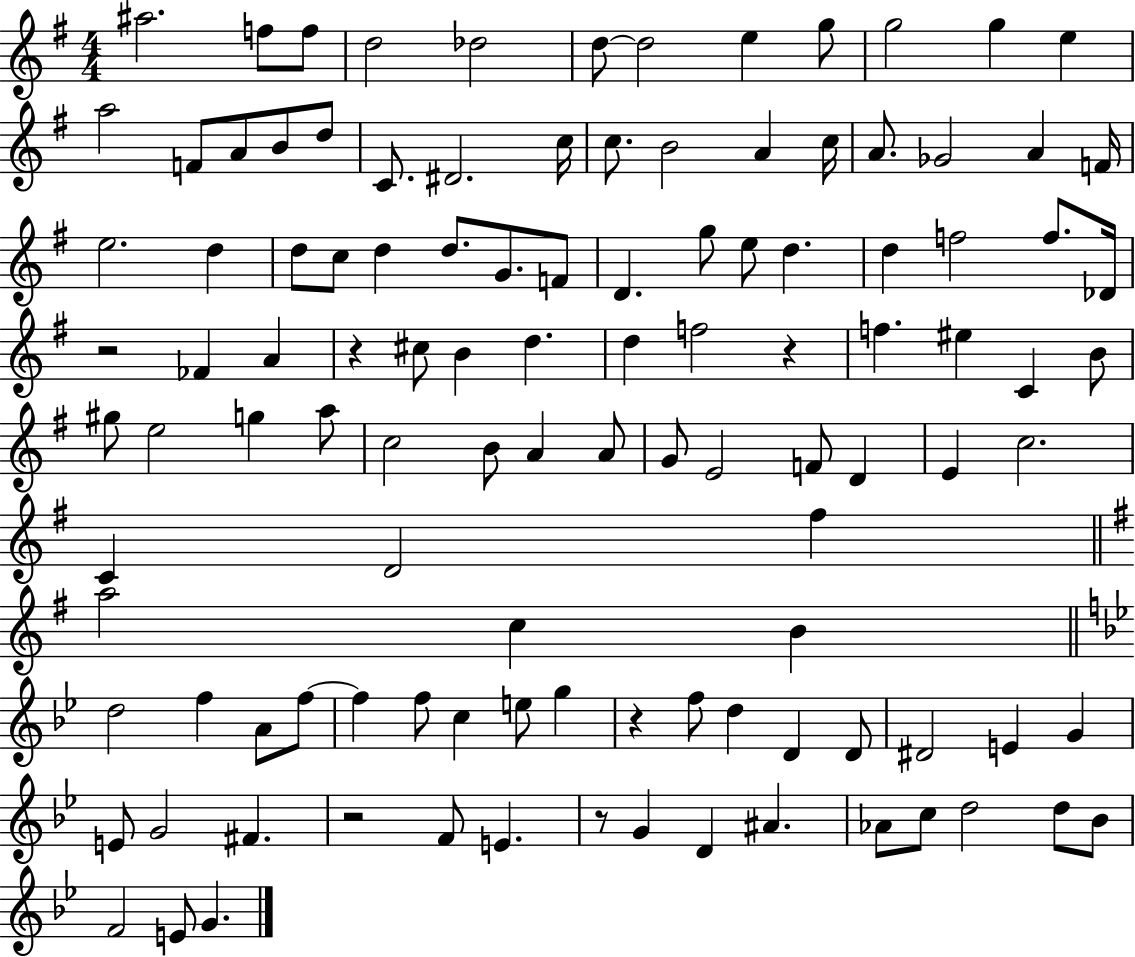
X:1
T:
M:4/4
L:1/8
K:G
^a6 =f =f | d4 _d4 | d- d4 e2 g | g4 g2 e2 |
a4 =F A B d | C3/2 ^D6 c/2 | c3/2 B4 A2 c/2 | A3/2 _G4 A2 =F/2 |
e6 d2 | d c d2 d3/2 G3/2 =F | D3 g e d3 | d2 =f4 =f3/2 _D/2 |
z4 _F2 A2 | z2 ^c B2 d3 | d2 =f4 z2 | =f3 ^e2 C2 B |
^g e4 =g2 a | c4 B A2 A | G E4 =F D2 | E2 c6 |
C2 D4 f2 ||
K:G
a4 c2 B2 ||
K:Gm
d4 f2 A f- | f2 f c2 =e g2 | z2 f d2 D2 D | ^D4 =E2 G2 |
=E G4 ^F3 | z4 F =E3 | z G2 D2 ^A3 | _A c d4 d B |
F4 =E G3 |]